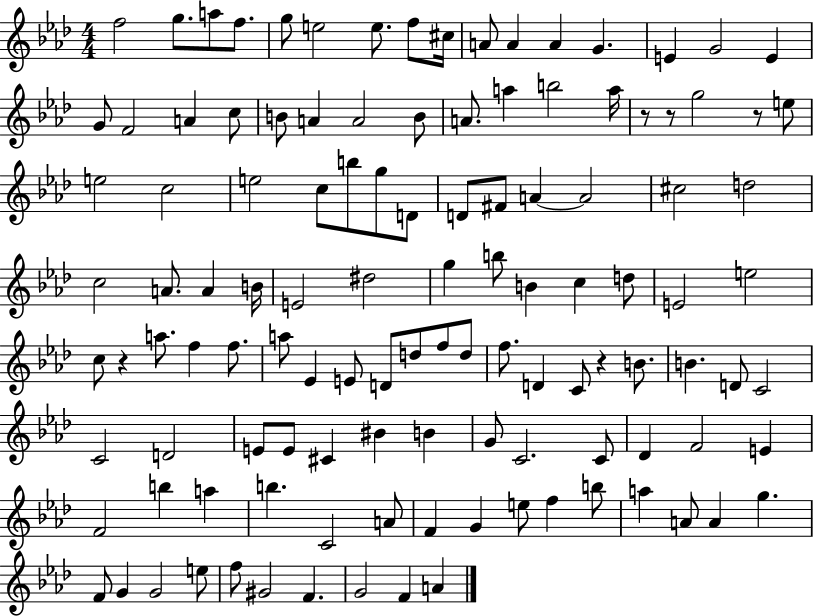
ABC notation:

X:1
T:
M:4/4
L:1/8
K:Ab
f4 g3/2 =a f3/2 | g =e4 =e3/2 f ^c/2 | =A =A2 =A2 G3 | =E2 G4 =E2 |
G F4 =A2 c | =B =A2 =A4 =B | =A3/2 =a2 =b4 =a/2 | z z g4 z =e |
=e4 c4 | =e4 c =b g =D | =D ^F =A2- =A4 | ^c4 =d4 |
c4 =A3/2 =A2 =B/2 | =E4 ^d4 | g2 =b =B2 c2 =d | =E4 =e4 |
c z2 =a3/2 f2 f3/2 | =a E2 =E =D =d f =d | f3/2 =D2 C z2 =B3/2 | =B3 =D C4 |
C4 =D4 | =E =E ^C2 ^B2 =B2 | G C6 C | D2 F4 =E2 |
F4 =b2 =a2 | =b3 C4 =A | F2 G2 =e f2 =b | =a2 =A =A2 g3 |
F G2 G4 =e | f ^G4 F3 | G4 F2 =A2 |]